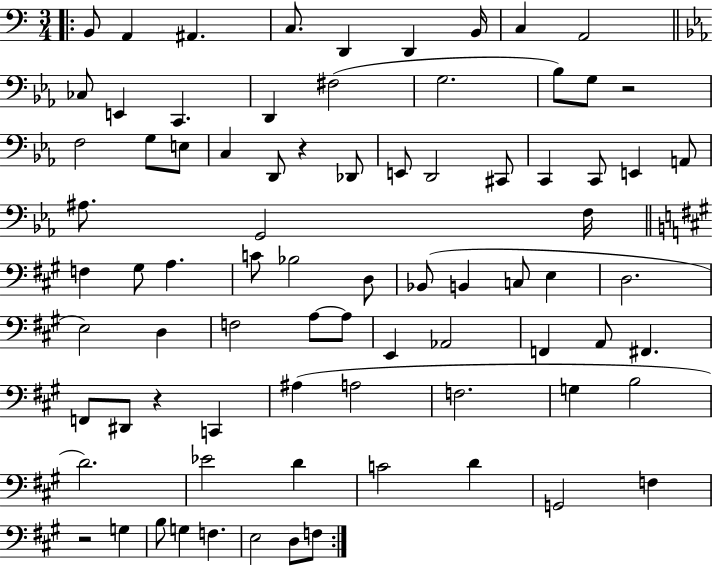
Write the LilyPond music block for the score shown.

{
  \clef bass
  \numericTimeSignature
  \time 3/4
  \key c \major
  \repeat volta 2 { \bar ".|:" b,8 a,4 ais,4. | c8. d,4 d,4 b,16 | c4 a,2 | \bar "||" \break \key c \minor ces8 e,4 c,4. | d,4 fis2( | g2. | bes8) g8 r2 | \break f2 g8 e8 | c4 d,8 r4 des,8 | e,8 d,2 cis,8 | c,4 c,8 e,4 a,8 | \break ais8. g,2 f16 | \bar "||" \break \key a \major f4 gis8 a4. | c'8 bes2 d8 | bes,8( b,4 c8 e4 | d2. | \break e2) d4 | f2 a8~ a8 | e,4 aes,2 | f,4 a,8 fis,4. | \break f,8 dis,8 r4 c,4 | ais4( a2 | f2. | g4 b2 | \break d'2.) | ees'2 d'4 | c'2 d'4 | g,2 f4 | \break r2 g4 | b8 g4 f4. | e2 d8 f8 | }
}